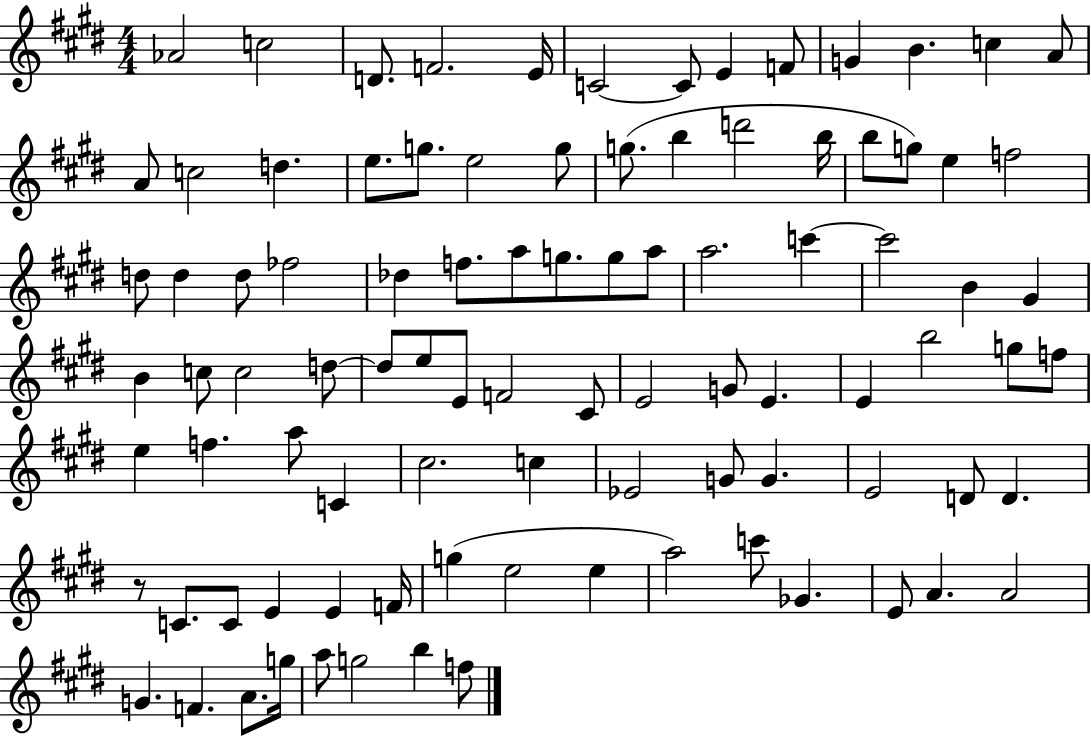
X:1
T:
M:4/4
L:1/8
K:E
_A4 =c4 | =D3/2 =F6 E/2 | =C4- =C E2 =F | =G2 B3 =c2 A |
A =c4 =d3 | e3/2 =g3/2 e4 =g | (=g3/2 b2 =d'4 b/2 | b =g) e2 =f4 |
=d =d2 =d _f4 | _d2 =f3/2 a =g3/2 =g a | a6 =c'2- | =c'4 B2 G2 |
B2 =c =c4 =d- | =d e E =F4 C | E4 =G E3 | E2 b4 =g =f |
e2 =f3 a =C2 | c6 =c2 | _E4 =G =G3 | E4 =D =D3 |
z =C3/2 =C E2 E2 =F/2 | (=g2 e4 e2 | a4) =c' _G3 | E A3 A4 |
=G3 =F3 A3/2 =g/2 | a =g4 b2 =f |]